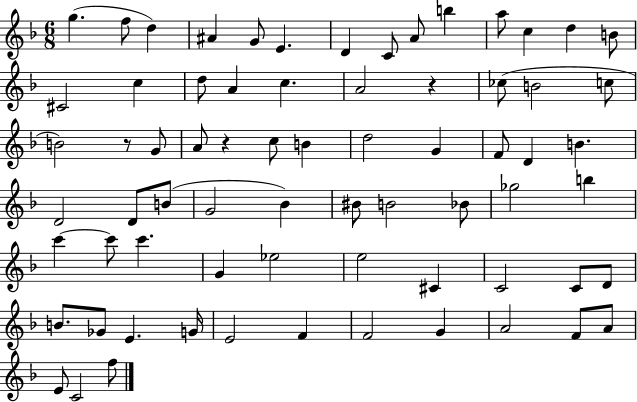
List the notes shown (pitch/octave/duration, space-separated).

G5/q. F5/e D5/q A#4/q G4/e E4/q. D4/q C4/e A4/e B5/q A5/e C5/q D5/q B4/e C#4/h C5/q D5/e A4/q C5/q. A4/h R/q Cb5/e B4/h C5/e B4/h R/e G4/e A4/e R/q C5/e B4/q D5/h G4/q F4/e D4/q B4/q. D4/h D4/e B4/e G4/h Bb4/q B#4/e B4/h Bb4/e Gb5/h B5/q C6/q C6/e C6/q. G4/q Eb5/h E5/h C#4/q C4/h C4/e D4/e B4/e. Gb4/e E4/q. G4/s E4/h F4/q F4/h G4/q A4/h F4/e A4/e E4/e C4/h F5/e